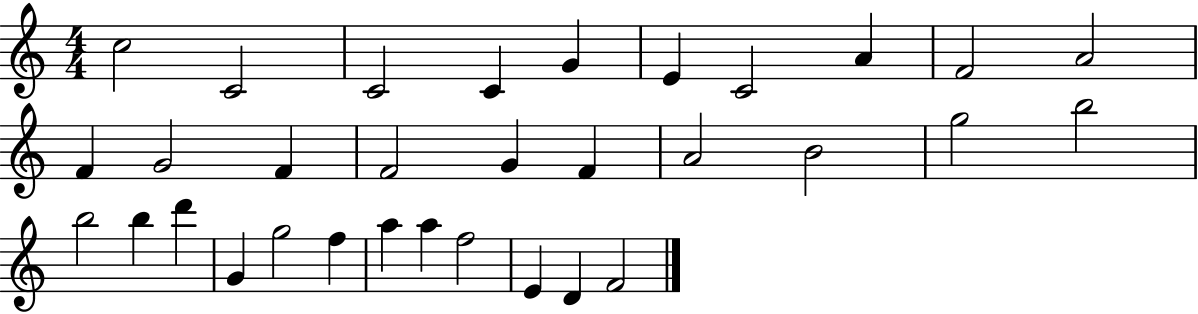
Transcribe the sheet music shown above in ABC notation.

X:1
T:
M:4/4
L:1/8
K:C
c4 C4 | C4 C2 G2 | E2 C4 A2 | F4 A4 |
F2 G4 F2 | F4 G2 F2 | A4 B4 | g4 b4 |
b4 b2 d'2 | G2 g4 f2 | a2 a2 f4 | E2 D2 F4 |]